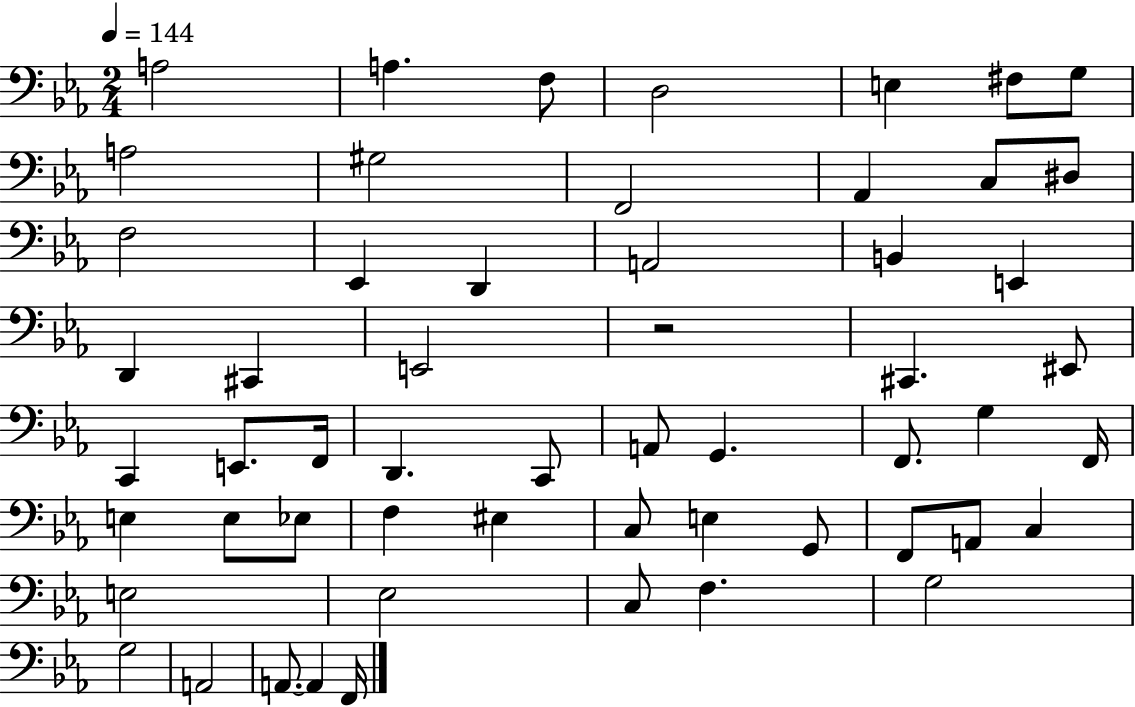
A3/h A3/q. F3/e D3/h E3/q F#3/e G3/e A3/h G#3/h F2/h Ab2/q C3/e D#3/e F3/h Eb2/q D2/q A2/h B2/q E2/q D2/q C#2/q E2/h R/h C#2/q. E#2/e C2/q E2/e. F2/s D2/q. C2/e A2/e G2/q. F2/e. G3/q F2/s E3/q E3/e Eb3/e F3/q E#3/q C3/e E3/q G2/e F2/e A2/e C3/q E3/h Eb3/h C3/e F3/q. G3/h G3/h A2/h A2/e. A2/q F2/s